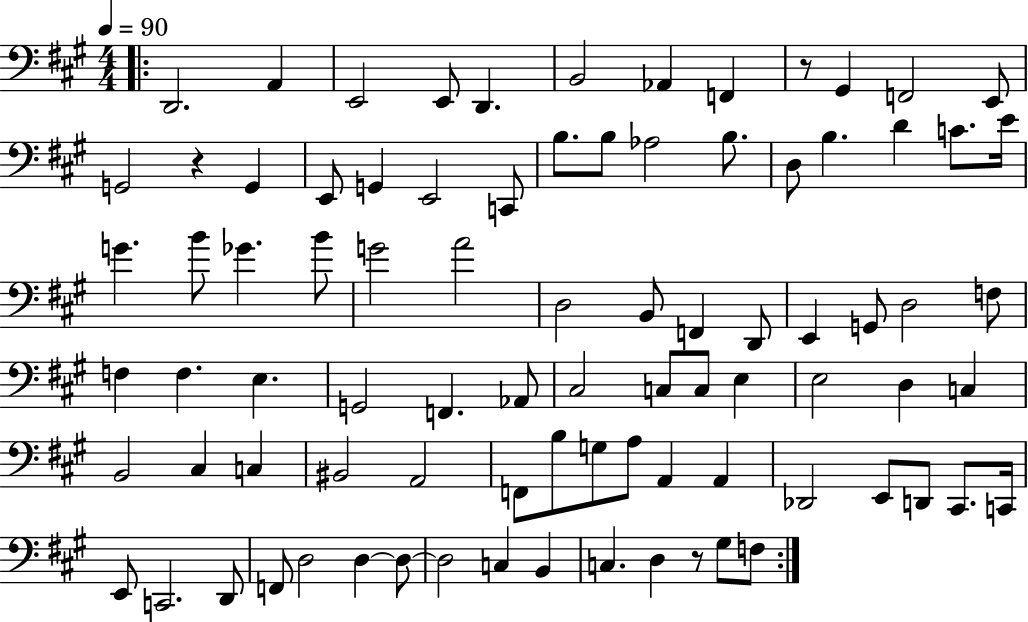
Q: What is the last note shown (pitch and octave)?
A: F3